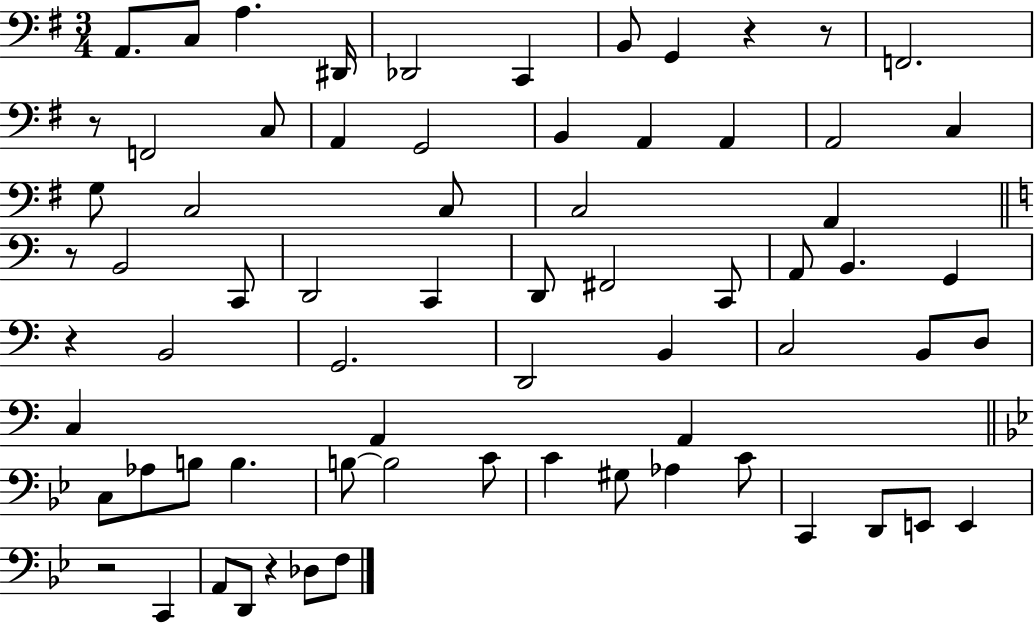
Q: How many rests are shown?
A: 7